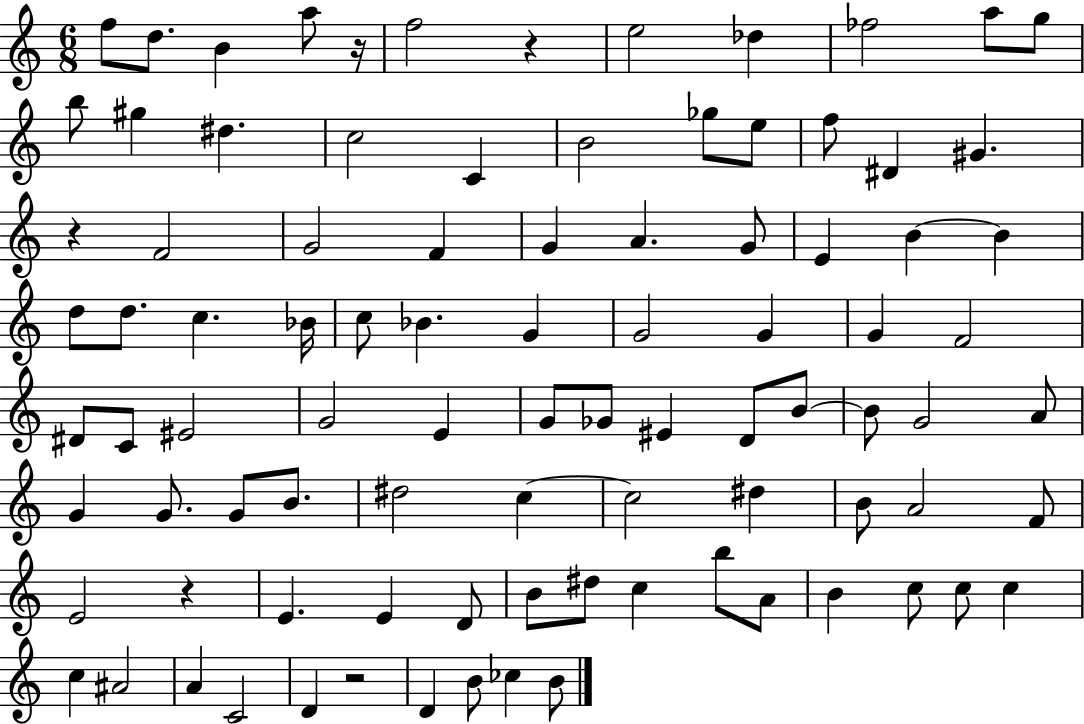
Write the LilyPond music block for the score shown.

{
  \clef treble
  \numericTimeSignature
  \time 6/8
  \key c \major
  f''8 d''8. b'4 a''8 r16 | f''2 r4 | e''2 des''4 | fes''2 a''8 g''8 | \break b''8 gis''4 dis''4. | c''2 c'4 | b'2 ges''8 e''8 | f''8 dis'4 gis'4. | \break r4 f'2 | g'2 f'4 | g'4 a'4. g'8 | e'4 b'4~ b'4 | \break d''8 d''8. c''4. bes'16 | c''8 bes'4. g'4 | g'2 g'4 | g'4 f'2 | \break dis'8 c'8 eis'2 | g'2 e'4 | g'8 ges'8 eis'4 d'8 b'8~ | b'8 g'2 a'8 | \break g'4 g'8. g'8 b'8. | dis''2 c''4~ | c''2 dis''4 | b'8 a'2 f'8 | \break e'2 r4 | e'4. e'4 d'8 | b'8 dis''8 c''4 b''8 a'8 | b'4 c''8 c''8 c''4 | \break c''4 ais'2 | a'4 c'2 | d'4 r2 | d'4 b'8 ces''4 b'8 | \break \bar "|."
}